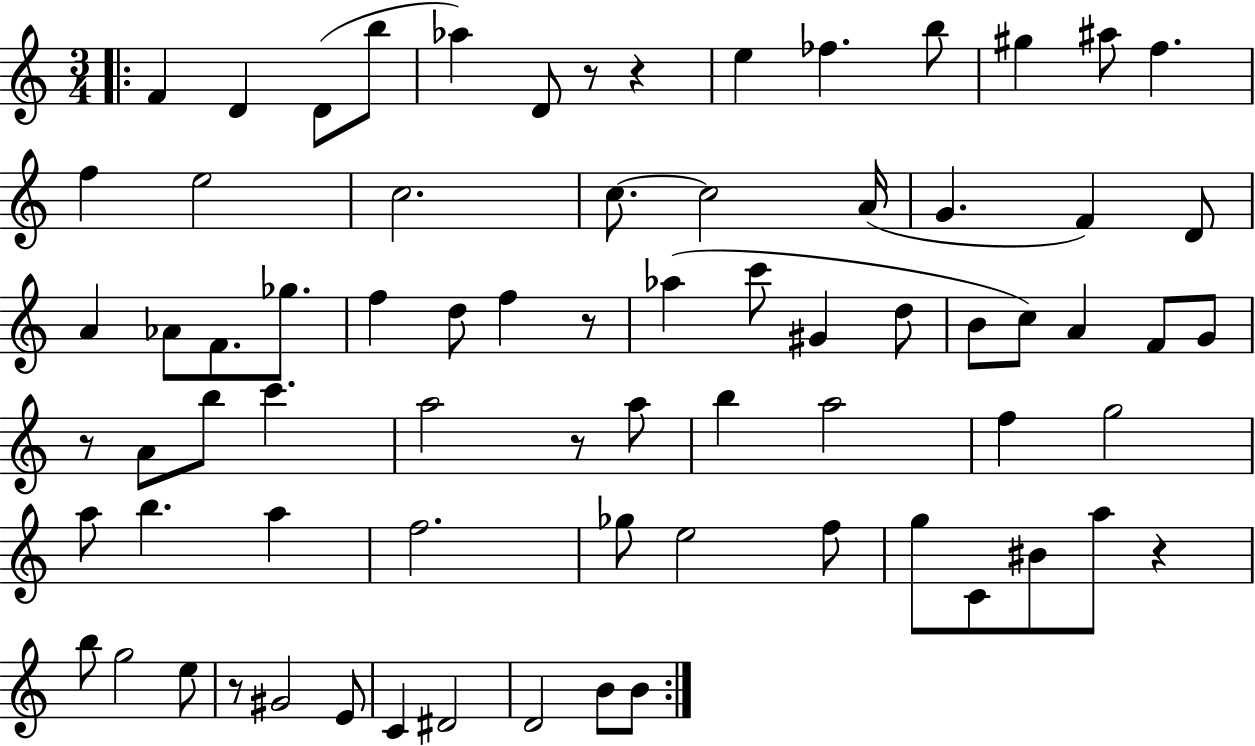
X:1
T:
M:3/4
L:1/8
K:C
|: F2 D2 (D b | _a2) D z z2 | e2 _f3 b | ^g2 ^a f3 |
f2 e4 | c6 | c3/2- c4 (A/2 | G3 F2) D |
A2 _A F3/2 _g3/2 | f2 d f2 z | (_a2 c' ^G2 d | B c) A2 F G |
z A b c'3 | a4 z a | b2 a4 | f2 g4 |
a b3 a2 | f6 | _g e4 f | g C ^B a z2 |
b g4 e | z ^G4 E | C2 ^D4 | D4 B B :|